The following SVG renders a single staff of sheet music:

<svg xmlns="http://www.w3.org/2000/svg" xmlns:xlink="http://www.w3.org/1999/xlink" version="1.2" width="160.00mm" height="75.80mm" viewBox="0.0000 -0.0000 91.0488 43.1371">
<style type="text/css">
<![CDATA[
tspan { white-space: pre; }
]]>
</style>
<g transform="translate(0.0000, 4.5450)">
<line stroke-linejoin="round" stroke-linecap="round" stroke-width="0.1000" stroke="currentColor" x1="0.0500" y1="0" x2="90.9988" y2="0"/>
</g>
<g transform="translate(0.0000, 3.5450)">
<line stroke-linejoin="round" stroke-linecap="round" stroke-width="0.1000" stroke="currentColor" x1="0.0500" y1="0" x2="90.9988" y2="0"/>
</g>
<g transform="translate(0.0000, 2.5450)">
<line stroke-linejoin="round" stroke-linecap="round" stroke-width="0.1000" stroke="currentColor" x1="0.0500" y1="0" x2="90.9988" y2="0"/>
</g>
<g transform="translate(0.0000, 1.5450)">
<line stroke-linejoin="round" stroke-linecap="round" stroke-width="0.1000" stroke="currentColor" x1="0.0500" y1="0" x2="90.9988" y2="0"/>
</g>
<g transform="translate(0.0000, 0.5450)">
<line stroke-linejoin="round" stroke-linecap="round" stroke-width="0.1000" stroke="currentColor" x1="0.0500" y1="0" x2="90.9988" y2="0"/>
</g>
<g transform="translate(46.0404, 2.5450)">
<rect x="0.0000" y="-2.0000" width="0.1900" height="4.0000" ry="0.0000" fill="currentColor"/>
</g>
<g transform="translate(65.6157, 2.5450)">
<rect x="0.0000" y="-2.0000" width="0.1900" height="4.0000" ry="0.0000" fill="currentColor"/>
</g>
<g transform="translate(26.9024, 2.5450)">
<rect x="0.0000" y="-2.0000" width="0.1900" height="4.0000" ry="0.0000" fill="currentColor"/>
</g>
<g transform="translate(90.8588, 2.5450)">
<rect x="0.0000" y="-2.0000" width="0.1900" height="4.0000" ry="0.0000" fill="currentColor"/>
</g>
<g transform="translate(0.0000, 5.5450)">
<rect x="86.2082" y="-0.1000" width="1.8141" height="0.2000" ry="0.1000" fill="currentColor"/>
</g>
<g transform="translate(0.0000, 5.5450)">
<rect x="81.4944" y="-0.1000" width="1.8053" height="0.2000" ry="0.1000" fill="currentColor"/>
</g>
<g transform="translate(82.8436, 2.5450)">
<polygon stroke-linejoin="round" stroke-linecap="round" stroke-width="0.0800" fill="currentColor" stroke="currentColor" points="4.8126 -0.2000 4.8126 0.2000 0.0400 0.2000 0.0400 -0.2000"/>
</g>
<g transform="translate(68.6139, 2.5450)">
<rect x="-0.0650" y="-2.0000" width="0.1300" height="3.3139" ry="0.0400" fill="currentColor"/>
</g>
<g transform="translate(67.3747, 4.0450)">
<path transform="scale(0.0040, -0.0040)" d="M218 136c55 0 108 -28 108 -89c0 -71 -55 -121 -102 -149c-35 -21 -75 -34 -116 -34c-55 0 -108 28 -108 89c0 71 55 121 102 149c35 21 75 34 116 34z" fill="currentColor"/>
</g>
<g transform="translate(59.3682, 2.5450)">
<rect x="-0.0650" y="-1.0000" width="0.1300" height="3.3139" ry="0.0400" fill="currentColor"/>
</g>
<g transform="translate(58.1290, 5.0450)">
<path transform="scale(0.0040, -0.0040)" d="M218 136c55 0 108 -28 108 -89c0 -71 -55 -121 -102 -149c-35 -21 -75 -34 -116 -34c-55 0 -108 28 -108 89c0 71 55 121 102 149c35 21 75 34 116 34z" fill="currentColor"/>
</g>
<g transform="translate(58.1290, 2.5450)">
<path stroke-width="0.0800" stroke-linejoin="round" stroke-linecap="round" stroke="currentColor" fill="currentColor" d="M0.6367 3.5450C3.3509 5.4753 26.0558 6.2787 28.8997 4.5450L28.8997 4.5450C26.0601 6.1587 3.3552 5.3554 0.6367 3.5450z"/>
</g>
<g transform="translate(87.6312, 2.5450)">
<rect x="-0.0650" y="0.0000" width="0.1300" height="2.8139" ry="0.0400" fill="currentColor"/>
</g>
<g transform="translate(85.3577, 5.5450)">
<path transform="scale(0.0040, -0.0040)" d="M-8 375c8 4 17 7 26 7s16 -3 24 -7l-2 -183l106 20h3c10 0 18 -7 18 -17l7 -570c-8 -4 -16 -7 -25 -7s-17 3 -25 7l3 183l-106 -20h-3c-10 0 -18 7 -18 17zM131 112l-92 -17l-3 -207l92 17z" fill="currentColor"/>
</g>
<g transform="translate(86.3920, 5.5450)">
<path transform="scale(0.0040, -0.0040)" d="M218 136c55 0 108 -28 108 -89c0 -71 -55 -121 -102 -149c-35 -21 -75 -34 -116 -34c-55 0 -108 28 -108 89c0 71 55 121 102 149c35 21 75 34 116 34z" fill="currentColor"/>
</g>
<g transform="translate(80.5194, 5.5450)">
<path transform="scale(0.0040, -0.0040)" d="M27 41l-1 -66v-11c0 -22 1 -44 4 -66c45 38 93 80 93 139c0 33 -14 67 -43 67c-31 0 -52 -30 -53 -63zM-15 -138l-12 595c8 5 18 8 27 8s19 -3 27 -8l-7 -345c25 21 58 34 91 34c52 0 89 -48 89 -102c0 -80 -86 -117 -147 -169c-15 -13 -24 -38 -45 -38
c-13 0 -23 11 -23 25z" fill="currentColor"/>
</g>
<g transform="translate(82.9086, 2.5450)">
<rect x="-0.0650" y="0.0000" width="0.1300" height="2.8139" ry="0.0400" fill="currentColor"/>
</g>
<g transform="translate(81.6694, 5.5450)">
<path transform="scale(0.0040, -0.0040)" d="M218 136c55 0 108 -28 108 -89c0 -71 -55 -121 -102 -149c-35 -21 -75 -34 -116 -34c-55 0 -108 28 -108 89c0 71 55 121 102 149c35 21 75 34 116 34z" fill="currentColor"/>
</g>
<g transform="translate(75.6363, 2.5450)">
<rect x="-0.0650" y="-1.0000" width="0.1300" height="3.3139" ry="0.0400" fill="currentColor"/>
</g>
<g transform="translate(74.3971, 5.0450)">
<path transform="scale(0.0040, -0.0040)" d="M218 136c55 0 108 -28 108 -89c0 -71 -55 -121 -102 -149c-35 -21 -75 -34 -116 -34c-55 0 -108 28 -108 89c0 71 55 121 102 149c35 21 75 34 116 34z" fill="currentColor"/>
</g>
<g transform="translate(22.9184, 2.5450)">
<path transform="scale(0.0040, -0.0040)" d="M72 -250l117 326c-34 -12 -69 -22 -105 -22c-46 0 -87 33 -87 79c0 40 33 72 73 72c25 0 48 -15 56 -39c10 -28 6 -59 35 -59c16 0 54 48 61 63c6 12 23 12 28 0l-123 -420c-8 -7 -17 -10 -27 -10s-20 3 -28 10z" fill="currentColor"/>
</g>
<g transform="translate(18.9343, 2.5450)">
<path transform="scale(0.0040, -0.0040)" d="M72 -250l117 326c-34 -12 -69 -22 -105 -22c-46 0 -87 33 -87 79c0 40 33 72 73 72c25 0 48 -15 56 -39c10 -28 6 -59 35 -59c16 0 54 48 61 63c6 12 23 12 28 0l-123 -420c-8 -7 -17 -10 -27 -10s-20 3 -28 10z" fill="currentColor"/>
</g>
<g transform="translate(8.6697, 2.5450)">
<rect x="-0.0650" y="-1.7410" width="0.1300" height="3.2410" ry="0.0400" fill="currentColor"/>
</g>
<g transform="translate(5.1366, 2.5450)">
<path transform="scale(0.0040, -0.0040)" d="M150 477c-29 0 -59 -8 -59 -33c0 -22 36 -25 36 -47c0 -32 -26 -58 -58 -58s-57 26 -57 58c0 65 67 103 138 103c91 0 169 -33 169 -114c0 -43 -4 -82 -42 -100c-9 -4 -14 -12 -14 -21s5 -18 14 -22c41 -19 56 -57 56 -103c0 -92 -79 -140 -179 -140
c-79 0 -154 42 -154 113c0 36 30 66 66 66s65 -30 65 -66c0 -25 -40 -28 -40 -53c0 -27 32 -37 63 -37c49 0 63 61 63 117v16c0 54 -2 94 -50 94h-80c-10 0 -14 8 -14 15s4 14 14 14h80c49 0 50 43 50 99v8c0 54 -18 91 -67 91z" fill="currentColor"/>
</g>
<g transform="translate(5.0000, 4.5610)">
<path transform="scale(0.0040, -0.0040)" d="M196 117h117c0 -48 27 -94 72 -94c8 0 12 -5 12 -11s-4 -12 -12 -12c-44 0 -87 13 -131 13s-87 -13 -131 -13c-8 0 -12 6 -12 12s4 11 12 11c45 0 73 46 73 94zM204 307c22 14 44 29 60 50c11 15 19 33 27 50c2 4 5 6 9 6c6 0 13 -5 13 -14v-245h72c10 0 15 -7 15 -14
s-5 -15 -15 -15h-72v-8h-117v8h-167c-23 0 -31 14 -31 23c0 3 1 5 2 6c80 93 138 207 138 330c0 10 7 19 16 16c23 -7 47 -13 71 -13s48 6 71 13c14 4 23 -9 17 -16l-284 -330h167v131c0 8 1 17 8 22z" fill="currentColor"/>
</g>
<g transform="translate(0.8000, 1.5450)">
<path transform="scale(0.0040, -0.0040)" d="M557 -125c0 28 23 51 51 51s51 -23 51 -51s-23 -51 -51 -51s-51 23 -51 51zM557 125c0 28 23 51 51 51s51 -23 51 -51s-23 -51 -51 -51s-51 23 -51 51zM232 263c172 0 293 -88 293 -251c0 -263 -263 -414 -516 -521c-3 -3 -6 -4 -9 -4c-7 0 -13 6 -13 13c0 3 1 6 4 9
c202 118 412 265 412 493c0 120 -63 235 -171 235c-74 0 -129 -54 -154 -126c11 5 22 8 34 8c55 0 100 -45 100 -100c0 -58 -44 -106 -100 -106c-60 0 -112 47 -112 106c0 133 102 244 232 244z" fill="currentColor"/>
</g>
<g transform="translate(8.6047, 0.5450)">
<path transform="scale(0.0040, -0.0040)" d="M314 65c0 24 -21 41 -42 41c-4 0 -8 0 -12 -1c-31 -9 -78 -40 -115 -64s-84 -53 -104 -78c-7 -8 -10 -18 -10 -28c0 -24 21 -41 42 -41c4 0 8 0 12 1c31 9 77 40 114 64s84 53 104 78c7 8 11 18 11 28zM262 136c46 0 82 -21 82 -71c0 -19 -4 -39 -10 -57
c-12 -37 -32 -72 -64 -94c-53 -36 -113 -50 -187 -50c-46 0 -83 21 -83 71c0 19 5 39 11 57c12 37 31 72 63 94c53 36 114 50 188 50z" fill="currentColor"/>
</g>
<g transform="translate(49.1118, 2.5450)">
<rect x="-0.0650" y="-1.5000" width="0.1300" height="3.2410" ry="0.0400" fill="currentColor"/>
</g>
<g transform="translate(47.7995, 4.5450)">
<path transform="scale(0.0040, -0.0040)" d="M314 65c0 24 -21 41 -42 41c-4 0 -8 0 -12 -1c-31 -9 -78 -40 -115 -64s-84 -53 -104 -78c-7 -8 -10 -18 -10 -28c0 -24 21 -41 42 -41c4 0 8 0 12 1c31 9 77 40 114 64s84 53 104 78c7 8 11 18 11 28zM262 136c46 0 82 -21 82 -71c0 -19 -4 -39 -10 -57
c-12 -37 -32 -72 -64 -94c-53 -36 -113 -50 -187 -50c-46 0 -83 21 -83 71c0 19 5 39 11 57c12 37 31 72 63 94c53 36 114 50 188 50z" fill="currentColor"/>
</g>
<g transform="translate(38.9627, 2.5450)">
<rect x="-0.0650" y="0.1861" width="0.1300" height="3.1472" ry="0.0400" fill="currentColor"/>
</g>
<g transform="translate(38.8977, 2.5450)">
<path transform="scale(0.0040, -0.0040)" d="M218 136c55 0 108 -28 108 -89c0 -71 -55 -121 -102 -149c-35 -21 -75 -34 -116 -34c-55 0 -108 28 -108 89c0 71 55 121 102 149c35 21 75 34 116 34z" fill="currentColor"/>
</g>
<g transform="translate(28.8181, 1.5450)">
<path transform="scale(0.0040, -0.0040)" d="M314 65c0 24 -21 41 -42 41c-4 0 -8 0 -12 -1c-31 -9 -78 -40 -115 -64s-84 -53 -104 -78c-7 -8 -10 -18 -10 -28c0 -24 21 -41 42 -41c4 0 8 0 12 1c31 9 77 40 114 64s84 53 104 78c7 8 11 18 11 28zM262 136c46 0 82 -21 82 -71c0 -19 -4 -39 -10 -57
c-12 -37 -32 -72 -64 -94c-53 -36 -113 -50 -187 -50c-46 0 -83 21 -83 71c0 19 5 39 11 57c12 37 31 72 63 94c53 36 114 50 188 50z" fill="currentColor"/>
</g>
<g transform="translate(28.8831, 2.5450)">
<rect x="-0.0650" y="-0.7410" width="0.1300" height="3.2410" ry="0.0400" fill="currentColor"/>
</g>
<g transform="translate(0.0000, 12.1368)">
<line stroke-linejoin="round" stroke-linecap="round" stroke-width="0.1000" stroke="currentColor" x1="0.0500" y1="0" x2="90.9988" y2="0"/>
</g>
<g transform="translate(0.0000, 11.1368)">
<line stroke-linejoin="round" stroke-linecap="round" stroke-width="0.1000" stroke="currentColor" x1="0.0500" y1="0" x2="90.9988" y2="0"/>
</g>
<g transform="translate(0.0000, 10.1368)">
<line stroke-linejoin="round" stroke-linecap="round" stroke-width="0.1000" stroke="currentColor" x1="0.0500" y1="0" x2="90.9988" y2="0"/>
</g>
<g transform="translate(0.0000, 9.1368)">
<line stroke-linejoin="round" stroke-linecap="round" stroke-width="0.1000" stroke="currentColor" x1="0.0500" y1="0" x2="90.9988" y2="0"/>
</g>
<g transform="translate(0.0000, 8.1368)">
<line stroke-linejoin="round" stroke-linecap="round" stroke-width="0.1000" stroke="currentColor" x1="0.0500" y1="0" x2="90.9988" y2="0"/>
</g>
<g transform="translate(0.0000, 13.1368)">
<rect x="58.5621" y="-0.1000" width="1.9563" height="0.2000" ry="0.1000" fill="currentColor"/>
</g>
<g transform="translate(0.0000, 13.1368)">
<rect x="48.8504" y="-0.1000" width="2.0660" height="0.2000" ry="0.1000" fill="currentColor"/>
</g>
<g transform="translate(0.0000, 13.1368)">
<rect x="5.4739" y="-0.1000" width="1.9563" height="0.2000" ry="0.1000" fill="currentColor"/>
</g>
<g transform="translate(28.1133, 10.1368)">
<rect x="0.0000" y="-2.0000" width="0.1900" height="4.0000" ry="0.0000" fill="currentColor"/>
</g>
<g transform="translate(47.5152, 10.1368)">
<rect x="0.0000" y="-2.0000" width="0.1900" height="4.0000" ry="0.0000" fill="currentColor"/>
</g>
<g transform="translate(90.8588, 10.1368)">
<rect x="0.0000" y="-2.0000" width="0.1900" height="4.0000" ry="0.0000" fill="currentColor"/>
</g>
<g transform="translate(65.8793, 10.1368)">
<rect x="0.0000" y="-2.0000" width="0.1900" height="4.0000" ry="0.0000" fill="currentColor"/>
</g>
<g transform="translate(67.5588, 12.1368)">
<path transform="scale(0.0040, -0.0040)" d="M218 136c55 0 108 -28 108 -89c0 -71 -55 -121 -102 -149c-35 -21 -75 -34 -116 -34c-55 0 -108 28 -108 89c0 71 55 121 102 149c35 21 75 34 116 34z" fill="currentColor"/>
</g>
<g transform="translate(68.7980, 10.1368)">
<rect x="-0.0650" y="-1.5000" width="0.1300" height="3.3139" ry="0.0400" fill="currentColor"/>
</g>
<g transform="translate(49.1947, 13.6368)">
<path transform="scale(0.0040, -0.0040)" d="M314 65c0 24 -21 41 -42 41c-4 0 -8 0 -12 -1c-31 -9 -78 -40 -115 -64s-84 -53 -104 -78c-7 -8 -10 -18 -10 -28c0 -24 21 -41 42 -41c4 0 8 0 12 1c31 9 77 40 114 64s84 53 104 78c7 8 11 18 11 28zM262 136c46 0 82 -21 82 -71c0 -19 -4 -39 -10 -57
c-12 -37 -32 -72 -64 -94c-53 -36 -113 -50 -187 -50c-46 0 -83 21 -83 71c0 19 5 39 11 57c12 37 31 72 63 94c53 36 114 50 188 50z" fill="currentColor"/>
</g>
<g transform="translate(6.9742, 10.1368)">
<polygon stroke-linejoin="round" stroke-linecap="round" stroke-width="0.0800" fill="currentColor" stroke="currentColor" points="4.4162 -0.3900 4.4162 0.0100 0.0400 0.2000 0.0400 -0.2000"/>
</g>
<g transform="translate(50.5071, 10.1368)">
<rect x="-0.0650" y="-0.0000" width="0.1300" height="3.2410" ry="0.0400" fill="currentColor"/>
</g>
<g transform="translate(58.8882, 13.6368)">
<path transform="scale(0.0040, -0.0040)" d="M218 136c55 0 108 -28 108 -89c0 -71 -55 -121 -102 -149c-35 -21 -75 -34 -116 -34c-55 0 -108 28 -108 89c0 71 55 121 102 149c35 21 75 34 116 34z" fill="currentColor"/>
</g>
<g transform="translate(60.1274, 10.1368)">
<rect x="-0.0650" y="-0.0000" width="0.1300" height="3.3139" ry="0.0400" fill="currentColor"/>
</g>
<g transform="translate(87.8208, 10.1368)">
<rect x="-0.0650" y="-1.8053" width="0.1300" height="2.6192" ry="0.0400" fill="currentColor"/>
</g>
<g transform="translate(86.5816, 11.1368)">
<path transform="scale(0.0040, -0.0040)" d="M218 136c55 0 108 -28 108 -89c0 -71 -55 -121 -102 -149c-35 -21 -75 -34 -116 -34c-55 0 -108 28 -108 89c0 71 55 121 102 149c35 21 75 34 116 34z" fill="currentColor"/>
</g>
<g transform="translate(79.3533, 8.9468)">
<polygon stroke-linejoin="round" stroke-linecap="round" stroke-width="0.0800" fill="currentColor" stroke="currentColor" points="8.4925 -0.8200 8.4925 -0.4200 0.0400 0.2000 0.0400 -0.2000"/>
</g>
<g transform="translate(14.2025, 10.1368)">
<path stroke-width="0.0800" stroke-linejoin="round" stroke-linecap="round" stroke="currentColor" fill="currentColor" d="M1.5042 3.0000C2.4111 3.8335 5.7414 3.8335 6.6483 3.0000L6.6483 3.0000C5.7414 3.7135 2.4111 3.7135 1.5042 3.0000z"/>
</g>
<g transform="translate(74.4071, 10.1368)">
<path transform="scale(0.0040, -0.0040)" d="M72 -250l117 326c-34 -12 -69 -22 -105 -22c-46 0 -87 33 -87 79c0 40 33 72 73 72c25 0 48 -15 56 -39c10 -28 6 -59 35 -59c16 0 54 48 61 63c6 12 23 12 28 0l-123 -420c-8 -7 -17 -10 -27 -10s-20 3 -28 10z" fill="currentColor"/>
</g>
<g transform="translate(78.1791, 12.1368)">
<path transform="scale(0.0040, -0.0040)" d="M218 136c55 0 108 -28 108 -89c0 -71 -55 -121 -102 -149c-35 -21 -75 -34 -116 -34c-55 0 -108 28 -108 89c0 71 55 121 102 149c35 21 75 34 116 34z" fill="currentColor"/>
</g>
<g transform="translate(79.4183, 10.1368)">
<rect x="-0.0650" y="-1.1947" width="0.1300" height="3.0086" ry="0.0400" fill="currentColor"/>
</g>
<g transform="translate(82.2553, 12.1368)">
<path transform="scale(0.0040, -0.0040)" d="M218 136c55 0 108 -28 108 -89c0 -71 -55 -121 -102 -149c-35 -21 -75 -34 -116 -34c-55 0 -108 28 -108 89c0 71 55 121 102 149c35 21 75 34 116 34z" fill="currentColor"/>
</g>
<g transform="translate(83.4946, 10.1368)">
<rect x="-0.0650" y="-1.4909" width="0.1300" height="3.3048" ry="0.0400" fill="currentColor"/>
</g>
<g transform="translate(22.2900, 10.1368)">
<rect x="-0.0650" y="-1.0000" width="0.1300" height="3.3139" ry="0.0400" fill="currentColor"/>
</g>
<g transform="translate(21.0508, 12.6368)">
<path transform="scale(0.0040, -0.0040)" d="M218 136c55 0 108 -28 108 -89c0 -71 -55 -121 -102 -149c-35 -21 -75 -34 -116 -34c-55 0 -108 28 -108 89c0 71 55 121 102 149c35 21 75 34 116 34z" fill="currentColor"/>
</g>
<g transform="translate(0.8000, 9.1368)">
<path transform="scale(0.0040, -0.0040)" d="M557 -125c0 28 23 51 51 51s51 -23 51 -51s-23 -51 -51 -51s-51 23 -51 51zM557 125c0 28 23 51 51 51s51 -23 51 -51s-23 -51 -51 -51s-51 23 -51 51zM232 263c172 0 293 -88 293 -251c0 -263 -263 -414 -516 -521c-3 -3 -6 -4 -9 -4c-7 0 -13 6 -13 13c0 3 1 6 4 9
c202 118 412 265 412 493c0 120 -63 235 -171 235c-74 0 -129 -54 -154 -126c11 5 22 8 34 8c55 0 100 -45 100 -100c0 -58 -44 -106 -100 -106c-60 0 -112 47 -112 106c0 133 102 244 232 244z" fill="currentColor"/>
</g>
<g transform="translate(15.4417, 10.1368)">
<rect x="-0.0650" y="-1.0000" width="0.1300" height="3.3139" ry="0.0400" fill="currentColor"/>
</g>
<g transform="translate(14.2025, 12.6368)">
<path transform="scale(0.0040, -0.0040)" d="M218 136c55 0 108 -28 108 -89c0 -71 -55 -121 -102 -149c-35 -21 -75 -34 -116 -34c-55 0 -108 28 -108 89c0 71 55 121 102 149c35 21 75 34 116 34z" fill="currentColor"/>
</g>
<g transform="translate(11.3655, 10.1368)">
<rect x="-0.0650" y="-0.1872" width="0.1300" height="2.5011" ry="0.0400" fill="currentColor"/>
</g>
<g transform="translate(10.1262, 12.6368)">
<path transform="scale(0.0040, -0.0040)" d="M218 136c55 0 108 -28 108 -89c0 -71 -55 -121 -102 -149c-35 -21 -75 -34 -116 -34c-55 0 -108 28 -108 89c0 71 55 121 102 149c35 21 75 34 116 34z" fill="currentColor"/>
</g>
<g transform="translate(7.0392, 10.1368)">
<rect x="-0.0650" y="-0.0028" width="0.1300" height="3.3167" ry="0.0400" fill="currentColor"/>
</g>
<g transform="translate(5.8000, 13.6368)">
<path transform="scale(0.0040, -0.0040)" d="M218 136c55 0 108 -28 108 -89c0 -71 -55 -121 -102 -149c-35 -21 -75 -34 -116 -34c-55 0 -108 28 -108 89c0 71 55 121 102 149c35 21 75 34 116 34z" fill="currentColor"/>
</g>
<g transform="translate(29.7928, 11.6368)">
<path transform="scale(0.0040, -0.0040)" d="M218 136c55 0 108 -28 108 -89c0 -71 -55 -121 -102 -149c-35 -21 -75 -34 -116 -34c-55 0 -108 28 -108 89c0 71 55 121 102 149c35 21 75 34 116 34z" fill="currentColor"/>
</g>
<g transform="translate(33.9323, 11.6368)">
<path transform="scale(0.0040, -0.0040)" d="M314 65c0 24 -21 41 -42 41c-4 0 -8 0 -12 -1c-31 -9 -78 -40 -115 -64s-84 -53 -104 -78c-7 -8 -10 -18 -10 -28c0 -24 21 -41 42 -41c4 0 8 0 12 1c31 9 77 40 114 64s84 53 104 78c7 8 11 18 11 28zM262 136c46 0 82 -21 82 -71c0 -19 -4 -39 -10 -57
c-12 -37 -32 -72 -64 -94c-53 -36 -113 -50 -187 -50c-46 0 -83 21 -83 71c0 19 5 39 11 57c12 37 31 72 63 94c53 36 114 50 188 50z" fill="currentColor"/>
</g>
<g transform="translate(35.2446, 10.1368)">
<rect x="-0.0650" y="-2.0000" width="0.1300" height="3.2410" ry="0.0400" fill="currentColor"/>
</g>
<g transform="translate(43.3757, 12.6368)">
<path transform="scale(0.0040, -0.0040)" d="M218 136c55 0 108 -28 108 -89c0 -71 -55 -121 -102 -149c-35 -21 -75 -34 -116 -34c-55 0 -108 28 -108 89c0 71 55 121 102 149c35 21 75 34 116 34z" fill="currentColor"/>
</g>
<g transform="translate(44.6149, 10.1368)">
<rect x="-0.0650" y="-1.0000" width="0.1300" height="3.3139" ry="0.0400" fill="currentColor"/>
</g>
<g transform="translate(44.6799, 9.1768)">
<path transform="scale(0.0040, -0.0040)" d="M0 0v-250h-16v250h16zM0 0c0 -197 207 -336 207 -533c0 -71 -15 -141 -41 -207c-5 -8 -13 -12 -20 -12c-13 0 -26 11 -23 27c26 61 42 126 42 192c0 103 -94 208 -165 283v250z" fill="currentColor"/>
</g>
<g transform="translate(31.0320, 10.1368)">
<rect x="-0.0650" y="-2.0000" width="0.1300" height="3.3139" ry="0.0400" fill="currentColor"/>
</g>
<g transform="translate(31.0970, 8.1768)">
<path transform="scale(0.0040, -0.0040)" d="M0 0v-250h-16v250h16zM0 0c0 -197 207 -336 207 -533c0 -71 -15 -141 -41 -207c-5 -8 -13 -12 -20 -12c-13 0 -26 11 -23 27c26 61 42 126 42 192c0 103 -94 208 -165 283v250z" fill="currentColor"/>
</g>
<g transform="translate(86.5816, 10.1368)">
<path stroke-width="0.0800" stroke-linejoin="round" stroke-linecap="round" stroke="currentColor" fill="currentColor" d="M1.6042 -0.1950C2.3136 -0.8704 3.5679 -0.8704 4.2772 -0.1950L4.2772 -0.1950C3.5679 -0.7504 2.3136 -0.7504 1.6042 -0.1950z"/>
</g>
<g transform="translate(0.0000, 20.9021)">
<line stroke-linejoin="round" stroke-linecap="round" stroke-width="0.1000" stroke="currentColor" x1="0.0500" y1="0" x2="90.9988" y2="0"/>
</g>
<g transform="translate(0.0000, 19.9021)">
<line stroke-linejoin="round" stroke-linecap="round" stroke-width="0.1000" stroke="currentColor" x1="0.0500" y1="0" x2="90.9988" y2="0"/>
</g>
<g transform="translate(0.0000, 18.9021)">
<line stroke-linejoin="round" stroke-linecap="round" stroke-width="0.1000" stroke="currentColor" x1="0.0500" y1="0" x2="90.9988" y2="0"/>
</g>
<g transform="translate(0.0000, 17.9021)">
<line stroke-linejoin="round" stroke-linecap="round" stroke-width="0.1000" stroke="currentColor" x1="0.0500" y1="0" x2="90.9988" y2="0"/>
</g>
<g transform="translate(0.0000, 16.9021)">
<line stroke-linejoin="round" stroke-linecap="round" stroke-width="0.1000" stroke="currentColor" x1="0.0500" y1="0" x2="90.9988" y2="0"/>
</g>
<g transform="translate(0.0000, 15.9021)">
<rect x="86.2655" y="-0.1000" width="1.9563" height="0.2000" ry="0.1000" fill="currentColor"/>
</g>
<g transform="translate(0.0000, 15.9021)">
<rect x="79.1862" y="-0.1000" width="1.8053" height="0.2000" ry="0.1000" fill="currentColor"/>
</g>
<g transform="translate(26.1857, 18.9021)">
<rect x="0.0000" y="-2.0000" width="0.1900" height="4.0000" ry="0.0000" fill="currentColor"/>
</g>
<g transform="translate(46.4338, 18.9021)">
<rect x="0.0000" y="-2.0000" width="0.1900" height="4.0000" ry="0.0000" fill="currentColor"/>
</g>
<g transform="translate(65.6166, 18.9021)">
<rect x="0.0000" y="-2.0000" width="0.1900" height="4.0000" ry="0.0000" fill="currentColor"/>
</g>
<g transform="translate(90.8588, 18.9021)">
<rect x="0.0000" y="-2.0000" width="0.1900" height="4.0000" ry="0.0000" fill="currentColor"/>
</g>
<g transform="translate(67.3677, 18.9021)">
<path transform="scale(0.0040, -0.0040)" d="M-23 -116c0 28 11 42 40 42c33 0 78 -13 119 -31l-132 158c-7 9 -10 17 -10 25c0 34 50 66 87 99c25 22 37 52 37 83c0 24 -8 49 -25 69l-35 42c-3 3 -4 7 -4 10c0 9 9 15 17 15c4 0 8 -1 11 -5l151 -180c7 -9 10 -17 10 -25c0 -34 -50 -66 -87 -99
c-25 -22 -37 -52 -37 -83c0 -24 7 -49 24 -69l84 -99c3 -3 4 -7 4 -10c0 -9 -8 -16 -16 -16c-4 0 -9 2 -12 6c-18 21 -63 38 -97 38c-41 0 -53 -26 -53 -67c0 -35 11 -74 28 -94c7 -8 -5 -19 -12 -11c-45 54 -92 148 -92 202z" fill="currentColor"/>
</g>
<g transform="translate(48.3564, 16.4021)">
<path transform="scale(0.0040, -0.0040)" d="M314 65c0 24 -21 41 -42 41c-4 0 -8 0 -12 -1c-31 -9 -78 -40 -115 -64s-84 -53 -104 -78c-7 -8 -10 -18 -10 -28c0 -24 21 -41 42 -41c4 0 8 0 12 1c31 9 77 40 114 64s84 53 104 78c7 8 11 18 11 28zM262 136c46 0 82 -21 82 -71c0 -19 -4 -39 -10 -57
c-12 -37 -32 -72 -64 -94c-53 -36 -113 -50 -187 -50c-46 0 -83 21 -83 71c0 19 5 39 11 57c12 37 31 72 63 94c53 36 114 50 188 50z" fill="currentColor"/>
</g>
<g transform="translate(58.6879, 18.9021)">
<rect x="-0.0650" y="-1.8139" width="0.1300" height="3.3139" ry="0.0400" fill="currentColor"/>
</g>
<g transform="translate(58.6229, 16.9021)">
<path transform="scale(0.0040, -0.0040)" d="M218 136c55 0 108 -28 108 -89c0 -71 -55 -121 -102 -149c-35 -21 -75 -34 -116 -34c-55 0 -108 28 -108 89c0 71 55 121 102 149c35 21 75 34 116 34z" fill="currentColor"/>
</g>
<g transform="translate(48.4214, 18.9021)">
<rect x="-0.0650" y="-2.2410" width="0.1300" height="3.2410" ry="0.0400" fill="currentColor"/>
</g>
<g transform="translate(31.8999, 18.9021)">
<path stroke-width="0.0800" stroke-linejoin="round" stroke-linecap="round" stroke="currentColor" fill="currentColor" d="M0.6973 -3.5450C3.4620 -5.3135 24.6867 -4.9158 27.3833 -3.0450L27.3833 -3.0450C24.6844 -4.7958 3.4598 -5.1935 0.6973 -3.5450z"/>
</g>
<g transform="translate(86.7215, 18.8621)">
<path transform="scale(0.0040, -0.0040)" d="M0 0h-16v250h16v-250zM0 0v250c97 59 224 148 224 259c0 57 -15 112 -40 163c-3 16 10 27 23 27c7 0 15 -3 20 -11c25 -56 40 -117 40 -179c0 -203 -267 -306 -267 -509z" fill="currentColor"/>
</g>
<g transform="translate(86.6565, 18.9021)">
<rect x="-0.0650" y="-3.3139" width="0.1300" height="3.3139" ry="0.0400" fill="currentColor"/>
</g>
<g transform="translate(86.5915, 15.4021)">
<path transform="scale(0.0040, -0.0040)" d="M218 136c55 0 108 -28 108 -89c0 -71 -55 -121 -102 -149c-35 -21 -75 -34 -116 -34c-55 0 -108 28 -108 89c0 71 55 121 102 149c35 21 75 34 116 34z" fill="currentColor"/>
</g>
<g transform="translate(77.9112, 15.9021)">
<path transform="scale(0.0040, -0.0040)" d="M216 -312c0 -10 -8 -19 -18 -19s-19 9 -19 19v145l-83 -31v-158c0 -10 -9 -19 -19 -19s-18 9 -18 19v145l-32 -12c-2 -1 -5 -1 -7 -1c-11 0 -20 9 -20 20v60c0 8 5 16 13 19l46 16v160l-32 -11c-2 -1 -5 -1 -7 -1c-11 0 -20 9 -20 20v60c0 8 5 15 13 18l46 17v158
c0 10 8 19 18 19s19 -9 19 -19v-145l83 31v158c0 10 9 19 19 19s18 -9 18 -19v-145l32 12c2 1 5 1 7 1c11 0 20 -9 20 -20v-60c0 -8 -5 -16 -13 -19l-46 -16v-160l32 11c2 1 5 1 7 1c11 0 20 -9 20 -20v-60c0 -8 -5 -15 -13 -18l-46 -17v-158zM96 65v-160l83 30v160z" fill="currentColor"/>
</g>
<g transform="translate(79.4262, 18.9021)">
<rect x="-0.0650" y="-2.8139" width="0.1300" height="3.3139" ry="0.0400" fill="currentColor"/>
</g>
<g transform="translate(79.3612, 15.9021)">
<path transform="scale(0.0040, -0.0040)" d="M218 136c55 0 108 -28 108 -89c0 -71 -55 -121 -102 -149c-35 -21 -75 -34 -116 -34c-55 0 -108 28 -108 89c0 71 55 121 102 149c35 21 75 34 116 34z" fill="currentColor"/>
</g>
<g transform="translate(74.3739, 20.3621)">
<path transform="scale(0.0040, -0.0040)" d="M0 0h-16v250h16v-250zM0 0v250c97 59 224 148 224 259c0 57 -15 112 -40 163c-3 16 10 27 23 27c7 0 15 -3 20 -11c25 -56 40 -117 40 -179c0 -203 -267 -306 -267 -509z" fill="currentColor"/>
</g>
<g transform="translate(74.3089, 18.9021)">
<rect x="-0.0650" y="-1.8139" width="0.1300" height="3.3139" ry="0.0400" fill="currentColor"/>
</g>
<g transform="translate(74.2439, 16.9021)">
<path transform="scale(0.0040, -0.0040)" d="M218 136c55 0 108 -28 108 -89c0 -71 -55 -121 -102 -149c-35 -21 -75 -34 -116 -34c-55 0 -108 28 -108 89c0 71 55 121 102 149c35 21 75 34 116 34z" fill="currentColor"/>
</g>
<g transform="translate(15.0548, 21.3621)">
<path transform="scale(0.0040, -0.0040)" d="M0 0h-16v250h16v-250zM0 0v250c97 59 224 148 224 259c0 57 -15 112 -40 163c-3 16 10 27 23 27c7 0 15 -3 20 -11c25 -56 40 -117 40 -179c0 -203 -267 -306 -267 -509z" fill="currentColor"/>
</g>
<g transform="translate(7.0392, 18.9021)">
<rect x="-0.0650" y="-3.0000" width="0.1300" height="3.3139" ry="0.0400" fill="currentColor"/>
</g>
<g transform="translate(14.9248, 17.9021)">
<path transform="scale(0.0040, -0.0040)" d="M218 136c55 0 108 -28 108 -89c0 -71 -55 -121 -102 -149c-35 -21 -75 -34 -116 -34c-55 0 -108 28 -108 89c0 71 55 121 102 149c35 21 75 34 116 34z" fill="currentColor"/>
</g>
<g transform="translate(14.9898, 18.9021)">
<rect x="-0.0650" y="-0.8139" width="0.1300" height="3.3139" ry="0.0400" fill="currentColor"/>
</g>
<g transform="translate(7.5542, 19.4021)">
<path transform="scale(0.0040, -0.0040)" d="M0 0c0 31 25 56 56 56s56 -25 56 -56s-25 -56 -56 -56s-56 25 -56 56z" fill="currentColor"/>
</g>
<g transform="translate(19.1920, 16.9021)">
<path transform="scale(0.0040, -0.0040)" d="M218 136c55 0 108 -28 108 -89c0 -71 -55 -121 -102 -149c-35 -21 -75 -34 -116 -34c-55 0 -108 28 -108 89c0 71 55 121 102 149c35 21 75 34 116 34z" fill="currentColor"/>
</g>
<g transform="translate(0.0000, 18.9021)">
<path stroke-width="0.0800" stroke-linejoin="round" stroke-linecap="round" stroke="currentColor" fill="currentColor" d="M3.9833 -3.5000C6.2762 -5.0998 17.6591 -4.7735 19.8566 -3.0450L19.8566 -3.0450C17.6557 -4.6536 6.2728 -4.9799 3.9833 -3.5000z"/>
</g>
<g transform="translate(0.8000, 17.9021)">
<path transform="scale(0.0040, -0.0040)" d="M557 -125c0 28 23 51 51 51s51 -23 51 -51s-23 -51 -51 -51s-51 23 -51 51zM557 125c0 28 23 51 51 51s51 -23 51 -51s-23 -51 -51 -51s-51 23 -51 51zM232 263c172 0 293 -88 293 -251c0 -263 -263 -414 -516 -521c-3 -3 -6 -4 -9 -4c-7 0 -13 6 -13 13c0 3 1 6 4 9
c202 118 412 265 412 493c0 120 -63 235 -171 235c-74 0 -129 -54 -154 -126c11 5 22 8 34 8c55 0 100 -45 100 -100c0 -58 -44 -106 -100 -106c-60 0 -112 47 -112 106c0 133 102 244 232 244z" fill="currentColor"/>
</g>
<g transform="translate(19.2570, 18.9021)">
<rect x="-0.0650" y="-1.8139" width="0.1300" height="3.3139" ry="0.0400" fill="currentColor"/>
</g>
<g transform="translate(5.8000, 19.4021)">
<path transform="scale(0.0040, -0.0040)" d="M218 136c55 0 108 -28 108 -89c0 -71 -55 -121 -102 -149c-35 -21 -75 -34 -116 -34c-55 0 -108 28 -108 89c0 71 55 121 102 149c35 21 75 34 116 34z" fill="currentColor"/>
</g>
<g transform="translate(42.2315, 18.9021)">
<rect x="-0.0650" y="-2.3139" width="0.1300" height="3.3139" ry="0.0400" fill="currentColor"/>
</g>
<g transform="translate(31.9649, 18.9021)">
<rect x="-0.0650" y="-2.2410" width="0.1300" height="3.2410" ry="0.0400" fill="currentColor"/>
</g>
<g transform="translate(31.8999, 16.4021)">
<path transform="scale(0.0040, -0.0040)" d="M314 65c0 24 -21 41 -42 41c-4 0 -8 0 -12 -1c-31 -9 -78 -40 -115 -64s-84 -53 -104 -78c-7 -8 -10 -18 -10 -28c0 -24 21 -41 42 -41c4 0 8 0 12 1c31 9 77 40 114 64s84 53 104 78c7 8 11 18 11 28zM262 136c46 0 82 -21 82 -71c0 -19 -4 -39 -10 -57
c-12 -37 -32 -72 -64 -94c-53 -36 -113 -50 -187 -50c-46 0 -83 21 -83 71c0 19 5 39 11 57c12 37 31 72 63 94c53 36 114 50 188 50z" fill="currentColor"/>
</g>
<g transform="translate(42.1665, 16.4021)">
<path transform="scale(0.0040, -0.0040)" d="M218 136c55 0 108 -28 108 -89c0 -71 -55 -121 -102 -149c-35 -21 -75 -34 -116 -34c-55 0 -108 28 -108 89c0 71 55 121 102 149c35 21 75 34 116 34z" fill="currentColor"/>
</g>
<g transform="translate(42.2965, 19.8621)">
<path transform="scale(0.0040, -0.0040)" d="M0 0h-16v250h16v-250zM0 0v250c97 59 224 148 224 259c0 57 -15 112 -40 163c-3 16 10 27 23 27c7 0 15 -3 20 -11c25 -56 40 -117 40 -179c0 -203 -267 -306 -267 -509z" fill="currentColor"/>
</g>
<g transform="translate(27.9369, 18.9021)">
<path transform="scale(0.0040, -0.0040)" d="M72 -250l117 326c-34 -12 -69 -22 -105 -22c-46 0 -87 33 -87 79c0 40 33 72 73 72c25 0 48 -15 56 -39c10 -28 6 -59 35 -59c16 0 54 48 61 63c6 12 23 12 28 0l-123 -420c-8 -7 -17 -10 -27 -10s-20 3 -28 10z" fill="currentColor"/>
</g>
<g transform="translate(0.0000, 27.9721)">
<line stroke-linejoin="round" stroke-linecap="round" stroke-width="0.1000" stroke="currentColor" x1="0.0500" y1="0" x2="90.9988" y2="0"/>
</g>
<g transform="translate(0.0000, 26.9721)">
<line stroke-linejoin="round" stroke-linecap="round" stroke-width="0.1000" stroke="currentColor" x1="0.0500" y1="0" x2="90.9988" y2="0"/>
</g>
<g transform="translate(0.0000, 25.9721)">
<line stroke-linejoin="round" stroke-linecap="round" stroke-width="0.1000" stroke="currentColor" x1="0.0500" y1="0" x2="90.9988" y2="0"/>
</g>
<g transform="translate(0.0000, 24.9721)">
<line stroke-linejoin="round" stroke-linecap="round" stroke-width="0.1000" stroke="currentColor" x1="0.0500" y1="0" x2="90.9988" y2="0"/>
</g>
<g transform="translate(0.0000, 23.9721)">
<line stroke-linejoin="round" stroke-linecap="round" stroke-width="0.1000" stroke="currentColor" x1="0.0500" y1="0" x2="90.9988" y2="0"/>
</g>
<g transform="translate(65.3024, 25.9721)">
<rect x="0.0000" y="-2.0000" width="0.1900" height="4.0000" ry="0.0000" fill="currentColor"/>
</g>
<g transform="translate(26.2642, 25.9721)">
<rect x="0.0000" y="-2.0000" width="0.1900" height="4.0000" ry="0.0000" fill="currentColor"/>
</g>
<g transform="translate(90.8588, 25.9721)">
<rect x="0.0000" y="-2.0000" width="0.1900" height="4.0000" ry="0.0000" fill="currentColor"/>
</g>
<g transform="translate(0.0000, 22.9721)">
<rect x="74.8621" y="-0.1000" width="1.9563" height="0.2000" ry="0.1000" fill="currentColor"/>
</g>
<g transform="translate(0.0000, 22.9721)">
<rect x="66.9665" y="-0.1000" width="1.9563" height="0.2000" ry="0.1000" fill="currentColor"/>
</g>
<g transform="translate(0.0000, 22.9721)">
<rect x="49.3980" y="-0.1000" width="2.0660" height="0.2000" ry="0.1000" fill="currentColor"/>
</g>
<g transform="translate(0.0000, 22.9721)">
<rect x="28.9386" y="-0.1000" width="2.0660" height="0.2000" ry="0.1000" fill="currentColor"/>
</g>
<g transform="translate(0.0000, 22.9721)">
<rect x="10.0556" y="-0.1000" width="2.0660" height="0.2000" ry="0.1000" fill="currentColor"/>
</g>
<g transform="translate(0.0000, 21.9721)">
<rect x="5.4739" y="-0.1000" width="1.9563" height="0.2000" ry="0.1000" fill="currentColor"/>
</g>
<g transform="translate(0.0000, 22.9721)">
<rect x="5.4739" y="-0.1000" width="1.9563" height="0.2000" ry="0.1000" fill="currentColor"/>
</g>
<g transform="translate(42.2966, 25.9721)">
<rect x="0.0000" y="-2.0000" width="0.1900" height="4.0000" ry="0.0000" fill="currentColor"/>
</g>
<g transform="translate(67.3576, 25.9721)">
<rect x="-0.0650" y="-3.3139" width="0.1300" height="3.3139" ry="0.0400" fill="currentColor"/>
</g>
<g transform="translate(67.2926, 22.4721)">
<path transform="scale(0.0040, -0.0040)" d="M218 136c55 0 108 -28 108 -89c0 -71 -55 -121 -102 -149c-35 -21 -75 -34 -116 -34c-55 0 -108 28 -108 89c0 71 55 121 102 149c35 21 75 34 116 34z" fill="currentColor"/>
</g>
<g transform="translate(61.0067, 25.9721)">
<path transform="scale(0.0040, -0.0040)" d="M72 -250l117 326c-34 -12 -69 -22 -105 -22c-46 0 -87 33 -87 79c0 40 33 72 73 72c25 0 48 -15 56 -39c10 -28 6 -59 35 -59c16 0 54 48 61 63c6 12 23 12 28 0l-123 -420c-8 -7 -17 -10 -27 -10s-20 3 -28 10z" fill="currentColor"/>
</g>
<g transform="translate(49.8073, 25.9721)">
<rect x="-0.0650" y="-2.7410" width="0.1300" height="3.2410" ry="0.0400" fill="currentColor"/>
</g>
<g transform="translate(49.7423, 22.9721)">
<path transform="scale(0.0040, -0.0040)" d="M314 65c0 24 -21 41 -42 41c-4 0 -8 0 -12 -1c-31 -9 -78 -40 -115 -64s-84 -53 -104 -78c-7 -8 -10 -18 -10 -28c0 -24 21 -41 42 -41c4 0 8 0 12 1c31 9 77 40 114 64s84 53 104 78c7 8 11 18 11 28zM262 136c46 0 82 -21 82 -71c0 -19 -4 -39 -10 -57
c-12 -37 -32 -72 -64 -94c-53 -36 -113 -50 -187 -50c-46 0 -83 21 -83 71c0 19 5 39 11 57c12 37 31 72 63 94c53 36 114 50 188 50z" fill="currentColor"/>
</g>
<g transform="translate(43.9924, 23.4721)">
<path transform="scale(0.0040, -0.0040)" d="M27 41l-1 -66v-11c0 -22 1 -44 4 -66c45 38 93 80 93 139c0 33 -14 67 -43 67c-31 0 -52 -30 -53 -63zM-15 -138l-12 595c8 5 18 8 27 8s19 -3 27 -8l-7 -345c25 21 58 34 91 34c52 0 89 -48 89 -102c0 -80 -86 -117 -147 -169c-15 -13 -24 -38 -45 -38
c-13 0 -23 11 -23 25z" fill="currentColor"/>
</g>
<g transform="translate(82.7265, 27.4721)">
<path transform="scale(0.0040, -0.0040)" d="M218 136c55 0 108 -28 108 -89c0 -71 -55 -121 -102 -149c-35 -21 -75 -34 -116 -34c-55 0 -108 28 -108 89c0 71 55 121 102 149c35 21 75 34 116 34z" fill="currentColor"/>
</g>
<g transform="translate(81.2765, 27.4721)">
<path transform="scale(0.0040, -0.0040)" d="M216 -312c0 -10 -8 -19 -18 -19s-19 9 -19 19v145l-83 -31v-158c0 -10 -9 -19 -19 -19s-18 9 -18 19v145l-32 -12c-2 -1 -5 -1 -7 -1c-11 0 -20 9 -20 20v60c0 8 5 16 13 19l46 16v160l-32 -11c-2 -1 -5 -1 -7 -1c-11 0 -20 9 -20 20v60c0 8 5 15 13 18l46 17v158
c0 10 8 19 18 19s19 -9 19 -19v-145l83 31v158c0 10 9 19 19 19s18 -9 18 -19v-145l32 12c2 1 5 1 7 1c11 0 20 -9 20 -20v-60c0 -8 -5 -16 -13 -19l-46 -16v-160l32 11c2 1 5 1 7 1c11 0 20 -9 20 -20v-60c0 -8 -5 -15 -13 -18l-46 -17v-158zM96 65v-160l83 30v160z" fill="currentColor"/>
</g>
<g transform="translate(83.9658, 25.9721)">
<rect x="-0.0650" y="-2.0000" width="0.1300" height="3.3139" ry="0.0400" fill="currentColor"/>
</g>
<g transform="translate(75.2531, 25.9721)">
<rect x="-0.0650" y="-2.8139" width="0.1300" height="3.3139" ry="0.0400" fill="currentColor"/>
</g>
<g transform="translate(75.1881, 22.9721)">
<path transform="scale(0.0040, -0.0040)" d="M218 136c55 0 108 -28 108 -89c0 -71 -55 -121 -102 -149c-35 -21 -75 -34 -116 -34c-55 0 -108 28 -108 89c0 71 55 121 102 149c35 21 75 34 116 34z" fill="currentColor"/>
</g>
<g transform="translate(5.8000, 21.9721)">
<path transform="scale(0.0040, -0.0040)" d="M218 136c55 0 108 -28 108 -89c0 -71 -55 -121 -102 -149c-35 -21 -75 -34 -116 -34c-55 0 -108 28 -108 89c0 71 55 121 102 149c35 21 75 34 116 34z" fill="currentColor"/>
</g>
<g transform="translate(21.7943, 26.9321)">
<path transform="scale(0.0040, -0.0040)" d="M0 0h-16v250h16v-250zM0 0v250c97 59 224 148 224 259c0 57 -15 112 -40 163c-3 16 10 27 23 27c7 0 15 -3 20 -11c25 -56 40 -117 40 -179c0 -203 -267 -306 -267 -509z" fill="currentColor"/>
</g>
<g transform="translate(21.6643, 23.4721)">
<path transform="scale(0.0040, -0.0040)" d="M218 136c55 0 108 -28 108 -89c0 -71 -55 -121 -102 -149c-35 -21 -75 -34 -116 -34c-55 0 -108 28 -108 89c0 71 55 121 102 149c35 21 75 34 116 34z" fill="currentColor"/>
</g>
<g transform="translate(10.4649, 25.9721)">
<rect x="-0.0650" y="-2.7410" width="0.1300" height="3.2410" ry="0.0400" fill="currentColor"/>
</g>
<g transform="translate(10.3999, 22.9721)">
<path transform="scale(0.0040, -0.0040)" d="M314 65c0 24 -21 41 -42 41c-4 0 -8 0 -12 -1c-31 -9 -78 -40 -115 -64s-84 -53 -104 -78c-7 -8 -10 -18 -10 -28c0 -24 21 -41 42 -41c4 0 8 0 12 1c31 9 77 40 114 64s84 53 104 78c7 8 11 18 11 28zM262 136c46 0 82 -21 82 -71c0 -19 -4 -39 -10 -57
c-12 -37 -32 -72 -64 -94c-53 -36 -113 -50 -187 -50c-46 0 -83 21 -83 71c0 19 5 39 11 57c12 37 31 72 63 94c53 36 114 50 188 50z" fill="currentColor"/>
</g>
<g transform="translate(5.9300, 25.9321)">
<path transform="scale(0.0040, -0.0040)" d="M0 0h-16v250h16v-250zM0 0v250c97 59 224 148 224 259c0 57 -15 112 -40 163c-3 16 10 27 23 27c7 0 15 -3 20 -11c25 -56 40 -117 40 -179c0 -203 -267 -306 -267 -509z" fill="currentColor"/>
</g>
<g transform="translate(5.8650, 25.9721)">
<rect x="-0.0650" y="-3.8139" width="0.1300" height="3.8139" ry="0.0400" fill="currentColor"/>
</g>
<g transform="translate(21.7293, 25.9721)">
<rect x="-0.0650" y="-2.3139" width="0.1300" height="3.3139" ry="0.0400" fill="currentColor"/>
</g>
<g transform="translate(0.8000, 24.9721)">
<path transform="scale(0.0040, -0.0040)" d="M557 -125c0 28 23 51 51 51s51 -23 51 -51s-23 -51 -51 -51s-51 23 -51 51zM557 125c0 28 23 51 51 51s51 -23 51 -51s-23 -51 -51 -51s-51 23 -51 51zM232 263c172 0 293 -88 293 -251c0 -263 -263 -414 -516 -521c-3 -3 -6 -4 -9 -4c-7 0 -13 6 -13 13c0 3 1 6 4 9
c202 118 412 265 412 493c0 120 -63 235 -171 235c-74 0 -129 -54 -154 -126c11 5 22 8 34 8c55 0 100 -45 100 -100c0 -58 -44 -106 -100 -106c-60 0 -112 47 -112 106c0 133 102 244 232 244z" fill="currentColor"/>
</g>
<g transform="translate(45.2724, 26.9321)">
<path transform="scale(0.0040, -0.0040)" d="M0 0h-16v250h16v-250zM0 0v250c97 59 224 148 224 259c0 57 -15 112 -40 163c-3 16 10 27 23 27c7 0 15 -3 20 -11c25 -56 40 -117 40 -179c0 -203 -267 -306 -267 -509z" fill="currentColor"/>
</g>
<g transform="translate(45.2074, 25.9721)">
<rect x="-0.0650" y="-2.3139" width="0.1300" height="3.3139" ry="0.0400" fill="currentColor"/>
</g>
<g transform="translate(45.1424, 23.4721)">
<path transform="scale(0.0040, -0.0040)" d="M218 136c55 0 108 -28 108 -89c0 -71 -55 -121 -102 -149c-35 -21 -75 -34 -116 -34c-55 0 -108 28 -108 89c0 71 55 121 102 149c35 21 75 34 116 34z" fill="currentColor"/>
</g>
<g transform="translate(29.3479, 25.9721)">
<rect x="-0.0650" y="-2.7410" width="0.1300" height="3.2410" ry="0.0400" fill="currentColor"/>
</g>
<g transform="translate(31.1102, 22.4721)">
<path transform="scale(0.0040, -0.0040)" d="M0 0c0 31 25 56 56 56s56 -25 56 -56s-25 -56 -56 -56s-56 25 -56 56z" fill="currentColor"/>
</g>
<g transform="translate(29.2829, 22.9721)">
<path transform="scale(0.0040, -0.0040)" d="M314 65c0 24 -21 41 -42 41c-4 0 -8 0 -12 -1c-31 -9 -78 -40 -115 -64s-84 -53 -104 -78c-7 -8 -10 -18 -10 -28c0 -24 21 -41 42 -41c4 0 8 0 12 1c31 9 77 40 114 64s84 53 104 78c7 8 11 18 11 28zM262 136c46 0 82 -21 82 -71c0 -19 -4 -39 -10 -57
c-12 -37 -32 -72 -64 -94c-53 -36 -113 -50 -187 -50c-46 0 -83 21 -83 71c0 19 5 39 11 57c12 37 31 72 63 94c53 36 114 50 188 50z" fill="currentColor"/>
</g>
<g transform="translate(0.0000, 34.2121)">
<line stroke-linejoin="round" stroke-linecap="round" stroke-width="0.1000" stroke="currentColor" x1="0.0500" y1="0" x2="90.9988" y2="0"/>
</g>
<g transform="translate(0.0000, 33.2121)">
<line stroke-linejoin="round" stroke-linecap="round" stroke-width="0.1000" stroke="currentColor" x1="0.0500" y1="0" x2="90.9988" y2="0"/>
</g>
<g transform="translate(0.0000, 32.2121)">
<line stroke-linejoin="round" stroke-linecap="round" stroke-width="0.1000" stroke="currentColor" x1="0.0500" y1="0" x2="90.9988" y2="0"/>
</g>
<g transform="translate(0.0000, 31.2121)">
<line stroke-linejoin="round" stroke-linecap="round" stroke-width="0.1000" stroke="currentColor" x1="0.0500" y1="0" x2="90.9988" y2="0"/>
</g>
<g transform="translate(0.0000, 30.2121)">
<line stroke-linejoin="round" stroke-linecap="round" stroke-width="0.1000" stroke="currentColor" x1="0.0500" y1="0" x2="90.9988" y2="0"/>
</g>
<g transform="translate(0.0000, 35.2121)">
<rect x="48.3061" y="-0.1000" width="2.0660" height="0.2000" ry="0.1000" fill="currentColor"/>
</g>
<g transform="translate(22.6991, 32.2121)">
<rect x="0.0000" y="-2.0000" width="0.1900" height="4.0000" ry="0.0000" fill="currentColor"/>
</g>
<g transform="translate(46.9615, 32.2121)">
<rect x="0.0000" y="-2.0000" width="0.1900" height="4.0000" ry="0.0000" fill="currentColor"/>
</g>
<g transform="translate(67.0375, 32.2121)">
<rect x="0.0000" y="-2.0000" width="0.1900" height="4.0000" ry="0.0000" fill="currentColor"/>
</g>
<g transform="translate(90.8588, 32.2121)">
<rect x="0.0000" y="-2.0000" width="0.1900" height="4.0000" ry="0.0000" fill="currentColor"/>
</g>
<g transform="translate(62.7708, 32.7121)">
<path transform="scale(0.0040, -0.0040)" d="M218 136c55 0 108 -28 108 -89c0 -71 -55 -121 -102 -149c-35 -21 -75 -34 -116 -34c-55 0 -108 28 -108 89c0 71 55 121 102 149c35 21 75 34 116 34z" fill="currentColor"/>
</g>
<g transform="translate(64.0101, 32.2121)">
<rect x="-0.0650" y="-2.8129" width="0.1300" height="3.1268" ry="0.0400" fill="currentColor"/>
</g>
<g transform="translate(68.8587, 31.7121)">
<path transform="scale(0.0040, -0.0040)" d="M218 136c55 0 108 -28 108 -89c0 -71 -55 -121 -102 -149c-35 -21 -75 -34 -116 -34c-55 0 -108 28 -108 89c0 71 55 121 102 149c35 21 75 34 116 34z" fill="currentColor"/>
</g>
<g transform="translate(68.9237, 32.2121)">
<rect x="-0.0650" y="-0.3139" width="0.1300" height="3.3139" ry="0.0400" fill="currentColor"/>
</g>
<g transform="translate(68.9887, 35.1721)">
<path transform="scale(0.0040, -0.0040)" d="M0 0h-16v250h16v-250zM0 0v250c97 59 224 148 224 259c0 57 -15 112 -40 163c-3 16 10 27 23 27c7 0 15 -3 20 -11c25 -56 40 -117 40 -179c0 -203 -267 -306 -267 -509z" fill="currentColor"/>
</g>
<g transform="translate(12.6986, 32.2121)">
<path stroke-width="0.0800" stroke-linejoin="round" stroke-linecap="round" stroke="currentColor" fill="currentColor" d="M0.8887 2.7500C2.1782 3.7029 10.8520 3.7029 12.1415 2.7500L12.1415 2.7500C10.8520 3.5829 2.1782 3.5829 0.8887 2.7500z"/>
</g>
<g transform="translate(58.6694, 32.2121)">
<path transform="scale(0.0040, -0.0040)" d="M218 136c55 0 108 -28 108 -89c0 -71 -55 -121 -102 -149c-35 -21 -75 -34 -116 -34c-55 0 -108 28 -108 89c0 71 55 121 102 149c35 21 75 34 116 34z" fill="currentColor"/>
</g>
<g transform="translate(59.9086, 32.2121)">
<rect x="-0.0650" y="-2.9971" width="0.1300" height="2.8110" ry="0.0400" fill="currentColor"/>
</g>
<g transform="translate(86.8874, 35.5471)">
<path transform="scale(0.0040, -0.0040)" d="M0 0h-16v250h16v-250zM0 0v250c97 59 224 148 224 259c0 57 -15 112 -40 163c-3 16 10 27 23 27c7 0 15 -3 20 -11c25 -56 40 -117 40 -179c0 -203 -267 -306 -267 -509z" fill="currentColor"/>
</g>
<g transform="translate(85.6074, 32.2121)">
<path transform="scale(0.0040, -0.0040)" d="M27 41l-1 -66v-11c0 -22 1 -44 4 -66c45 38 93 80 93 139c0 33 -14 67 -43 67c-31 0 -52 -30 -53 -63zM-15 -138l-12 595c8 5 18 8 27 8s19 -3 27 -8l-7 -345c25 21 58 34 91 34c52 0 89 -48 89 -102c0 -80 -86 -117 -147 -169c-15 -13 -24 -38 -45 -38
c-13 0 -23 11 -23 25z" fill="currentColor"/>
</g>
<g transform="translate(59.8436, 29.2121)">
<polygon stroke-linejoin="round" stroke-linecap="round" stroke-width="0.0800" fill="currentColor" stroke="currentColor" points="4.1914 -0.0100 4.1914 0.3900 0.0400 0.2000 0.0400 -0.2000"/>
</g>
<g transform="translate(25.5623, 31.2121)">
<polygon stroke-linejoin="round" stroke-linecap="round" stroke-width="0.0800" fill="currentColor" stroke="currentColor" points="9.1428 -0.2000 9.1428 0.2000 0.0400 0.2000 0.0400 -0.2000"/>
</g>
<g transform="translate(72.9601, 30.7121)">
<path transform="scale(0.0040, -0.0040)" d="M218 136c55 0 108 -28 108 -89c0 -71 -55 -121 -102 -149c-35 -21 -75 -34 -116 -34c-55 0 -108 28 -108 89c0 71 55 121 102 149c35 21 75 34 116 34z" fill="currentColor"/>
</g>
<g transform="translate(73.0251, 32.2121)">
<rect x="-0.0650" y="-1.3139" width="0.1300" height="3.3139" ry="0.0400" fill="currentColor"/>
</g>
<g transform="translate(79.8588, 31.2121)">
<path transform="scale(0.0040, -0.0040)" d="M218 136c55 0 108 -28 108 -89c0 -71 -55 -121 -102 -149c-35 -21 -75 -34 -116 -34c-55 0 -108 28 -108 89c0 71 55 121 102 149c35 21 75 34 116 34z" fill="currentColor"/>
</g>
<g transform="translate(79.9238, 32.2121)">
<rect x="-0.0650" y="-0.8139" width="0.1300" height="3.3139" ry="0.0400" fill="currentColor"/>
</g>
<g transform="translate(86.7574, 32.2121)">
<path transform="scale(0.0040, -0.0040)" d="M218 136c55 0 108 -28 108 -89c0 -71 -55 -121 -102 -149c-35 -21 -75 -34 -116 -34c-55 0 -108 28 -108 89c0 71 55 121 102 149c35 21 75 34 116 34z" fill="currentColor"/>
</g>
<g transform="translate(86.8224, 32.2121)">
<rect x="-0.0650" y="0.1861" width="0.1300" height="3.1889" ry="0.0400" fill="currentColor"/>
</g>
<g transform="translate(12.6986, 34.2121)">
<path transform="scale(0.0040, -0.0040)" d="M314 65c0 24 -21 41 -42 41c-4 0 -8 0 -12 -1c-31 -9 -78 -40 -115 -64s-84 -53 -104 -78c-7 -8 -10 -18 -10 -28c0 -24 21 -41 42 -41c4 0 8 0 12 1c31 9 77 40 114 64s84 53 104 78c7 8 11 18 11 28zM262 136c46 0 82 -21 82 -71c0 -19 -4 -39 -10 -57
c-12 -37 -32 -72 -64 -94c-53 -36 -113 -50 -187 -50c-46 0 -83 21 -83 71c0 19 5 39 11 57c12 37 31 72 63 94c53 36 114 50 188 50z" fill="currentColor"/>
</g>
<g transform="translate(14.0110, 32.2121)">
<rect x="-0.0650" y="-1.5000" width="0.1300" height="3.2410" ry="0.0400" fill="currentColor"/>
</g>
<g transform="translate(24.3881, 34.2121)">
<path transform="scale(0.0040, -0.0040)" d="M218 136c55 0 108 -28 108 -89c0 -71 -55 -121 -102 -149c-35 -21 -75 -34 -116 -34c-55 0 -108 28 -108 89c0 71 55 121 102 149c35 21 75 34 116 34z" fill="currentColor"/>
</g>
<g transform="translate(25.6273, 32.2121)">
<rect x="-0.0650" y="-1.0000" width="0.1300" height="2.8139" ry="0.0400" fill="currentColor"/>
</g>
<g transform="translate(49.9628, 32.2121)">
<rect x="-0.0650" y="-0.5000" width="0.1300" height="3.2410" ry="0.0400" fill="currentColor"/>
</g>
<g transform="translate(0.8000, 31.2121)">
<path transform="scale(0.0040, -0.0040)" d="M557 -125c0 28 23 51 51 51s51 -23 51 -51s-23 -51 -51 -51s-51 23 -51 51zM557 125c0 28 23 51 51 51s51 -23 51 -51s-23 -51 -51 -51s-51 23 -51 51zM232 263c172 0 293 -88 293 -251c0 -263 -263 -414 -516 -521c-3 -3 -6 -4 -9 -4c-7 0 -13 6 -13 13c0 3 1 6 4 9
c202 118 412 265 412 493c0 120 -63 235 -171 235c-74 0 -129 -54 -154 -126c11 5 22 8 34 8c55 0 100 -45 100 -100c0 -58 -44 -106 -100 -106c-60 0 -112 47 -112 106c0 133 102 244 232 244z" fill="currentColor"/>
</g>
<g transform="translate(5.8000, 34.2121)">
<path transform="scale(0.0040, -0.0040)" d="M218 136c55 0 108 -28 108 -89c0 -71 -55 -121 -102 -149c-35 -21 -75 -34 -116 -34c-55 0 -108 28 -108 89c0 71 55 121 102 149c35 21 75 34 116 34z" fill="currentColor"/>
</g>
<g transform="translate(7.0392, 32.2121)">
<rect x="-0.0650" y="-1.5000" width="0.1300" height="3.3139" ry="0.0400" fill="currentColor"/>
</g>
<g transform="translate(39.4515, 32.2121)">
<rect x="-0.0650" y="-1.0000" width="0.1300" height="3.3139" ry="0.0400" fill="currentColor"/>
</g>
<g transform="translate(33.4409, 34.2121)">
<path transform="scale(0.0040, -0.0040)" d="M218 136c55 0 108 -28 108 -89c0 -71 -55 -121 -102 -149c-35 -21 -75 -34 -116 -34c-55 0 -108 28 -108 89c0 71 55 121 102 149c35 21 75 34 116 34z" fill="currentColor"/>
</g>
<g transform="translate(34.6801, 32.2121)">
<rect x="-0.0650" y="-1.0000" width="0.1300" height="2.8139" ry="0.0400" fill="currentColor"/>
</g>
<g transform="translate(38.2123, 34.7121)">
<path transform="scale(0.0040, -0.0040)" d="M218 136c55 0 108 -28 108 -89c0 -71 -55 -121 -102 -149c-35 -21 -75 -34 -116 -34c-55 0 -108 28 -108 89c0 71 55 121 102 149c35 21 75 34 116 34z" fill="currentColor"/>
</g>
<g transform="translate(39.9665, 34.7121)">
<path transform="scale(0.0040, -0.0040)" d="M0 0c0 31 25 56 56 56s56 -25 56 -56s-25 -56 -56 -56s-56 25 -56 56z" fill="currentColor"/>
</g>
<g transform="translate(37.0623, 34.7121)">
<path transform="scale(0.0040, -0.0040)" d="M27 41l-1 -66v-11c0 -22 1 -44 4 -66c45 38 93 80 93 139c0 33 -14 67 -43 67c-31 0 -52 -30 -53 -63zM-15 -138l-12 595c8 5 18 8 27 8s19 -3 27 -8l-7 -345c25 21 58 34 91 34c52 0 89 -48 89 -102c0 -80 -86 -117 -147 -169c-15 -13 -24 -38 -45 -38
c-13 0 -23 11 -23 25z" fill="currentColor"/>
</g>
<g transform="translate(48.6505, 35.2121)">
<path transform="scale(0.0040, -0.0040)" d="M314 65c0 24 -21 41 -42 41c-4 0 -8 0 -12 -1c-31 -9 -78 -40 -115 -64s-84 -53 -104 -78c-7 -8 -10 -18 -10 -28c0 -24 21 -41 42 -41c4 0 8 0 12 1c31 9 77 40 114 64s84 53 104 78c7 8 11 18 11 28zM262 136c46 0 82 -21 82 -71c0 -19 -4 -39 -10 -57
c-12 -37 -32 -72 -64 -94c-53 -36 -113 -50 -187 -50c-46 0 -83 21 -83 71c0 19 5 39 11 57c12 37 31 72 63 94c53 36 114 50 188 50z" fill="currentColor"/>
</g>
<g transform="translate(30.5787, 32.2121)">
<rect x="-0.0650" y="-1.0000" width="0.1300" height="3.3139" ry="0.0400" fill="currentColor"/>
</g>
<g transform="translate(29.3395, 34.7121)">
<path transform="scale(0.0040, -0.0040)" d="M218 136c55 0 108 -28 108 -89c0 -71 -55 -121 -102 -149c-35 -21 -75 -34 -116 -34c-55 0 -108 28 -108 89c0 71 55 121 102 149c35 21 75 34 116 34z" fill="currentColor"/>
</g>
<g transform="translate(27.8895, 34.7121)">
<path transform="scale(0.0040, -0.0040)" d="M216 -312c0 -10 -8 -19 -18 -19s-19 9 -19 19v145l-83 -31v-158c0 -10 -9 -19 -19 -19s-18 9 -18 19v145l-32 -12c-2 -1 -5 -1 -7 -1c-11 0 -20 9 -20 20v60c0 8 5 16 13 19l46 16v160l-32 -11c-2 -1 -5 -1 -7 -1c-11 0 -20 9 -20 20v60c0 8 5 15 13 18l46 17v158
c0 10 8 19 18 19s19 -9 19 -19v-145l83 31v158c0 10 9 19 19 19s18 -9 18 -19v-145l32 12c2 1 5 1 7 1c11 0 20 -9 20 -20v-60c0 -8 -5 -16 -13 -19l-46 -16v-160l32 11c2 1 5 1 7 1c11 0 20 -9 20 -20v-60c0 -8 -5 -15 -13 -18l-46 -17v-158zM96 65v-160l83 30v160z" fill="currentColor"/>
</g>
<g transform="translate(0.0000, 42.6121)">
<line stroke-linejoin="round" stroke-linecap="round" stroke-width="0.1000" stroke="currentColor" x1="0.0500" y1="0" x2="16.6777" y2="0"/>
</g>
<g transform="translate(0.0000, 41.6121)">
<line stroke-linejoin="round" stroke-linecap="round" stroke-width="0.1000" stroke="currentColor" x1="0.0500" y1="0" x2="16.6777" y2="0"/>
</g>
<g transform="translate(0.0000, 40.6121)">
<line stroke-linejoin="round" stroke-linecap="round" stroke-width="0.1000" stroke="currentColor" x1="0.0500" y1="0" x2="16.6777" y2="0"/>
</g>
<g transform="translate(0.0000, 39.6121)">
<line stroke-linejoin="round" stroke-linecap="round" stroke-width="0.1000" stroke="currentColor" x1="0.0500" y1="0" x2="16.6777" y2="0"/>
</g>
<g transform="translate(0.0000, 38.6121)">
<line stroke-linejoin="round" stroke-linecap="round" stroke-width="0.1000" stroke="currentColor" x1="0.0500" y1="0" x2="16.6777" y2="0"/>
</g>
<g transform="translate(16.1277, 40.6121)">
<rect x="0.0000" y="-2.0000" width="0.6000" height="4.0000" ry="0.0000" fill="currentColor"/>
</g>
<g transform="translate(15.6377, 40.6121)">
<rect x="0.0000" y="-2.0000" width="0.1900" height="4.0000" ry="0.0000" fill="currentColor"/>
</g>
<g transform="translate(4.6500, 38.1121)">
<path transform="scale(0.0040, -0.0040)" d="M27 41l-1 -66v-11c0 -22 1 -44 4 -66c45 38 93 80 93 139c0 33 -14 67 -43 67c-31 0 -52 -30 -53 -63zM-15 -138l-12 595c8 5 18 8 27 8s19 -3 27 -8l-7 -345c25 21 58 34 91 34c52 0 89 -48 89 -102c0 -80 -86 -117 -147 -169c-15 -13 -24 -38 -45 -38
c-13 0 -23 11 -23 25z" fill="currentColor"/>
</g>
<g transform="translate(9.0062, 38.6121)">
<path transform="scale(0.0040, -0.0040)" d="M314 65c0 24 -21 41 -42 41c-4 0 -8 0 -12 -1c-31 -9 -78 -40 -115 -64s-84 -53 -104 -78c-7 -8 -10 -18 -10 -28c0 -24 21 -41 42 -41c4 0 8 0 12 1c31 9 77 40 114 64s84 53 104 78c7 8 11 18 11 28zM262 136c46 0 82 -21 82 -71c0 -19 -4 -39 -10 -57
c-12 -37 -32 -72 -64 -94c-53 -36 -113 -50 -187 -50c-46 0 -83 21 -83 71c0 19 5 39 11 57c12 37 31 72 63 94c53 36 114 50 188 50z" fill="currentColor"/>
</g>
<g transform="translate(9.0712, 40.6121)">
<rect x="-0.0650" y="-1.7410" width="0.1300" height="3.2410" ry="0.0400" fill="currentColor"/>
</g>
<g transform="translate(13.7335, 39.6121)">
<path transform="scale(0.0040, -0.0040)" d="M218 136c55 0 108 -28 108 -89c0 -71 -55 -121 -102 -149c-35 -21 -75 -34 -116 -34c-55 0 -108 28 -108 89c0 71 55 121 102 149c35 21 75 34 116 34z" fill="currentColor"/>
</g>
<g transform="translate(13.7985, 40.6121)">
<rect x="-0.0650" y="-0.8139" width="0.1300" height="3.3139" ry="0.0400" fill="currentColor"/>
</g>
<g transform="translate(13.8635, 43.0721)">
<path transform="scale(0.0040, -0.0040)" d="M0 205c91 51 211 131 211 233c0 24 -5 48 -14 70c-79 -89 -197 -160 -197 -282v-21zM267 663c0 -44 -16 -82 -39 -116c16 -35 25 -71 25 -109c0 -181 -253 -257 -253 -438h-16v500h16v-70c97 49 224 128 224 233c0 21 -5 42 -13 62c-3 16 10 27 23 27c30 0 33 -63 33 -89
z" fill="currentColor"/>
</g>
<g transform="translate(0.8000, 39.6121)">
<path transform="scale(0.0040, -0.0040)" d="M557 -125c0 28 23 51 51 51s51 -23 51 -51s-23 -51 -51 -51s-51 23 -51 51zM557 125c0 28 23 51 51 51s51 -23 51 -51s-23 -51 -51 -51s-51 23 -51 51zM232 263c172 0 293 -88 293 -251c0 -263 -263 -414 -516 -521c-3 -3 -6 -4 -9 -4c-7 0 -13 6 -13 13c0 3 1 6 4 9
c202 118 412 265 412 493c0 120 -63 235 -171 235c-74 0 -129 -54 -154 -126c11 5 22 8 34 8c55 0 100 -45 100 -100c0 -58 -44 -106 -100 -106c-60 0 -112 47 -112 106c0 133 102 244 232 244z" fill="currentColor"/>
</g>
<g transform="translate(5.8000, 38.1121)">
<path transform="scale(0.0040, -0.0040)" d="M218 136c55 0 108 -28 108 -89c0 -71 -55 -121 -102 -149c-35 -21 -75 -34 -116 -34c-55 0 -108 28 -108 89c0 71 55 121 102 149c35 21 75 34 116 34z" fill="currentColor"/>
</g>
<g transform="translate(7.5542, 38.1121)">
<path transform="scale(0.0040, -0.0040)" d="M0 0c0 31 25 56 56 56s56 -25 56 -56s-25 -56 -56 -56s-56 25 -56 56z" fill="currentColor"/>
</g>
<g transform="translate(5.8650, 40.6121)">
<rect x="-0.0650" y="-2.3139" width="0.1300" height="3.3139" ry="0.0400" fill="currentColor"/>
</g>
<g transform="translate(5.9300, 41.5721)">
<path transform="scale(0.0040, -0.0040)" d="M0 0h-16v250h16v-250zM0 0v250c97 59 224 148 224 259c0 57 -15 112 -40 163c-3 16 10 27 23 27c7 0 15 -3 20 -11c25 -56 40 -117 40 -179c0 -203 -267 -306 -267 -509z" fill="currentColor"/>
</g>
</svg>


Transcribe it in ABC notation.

X:1
T:
M:3/4
L:1/8
K:C clef=bass
A,4 z z | F,4 D,2 | G,,4 (F,,2 | A,,2 F,,2 _E,, =E,,) |
D,, F,, F,,2- F,,2 | A,, A,,4 F,, | D,,4 D,,2 | G,,2 z G,, G,, (B,, |
C,3 F, A,2) | z (B,4 B, | B,4 A,2) | z2 A, ^C2 D |
E C4 B, | C6 | _B, C4 z | D2 C2 ^A,,2 |
G,,2 G,,4- | G,, ^F,, G,, _F,,3 | E,,4 D, C, | E, G,2 F,2 _D, |
_B,3/2 A,4 F,/2 |]